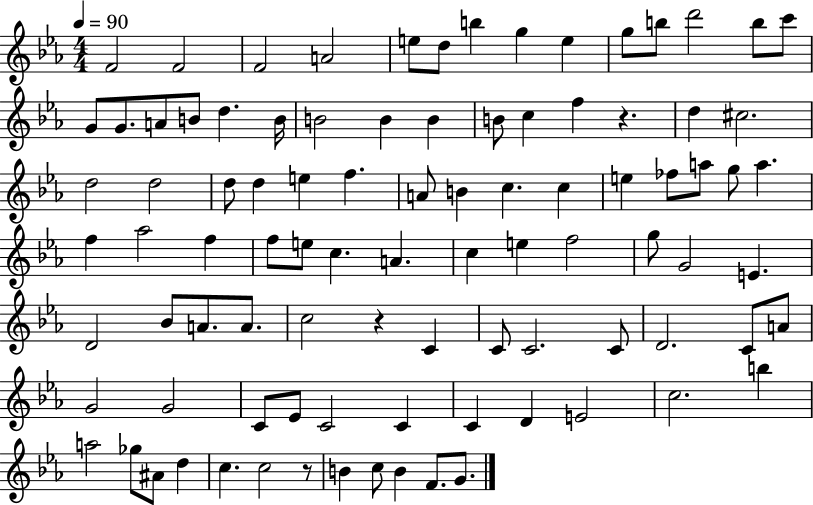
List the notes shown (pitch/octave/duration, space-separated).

F4/h F4/h F4/h A4/h E5/e D5/e B5/q G5/q E5/q G5/e B5/e D6/h B5/e C6/e G4/e G4/e. A4/e B4/e D5/q. B4/s B4/h B4/q B4/q B4/e C5/q F5/q R/q. D5/q C#5/h. D5/h D5/h D5/e D5/q E5/q F5/q. A4/e B4/q C5/q. C5/q E5/q Fb5/e A5/e G5/e A5/q. F5/q Ab5/h F5/q F5/e E5/e C5/q. A4/q. C5/q E5/q F5/h G5/e G4/h E4/q. D4/h Bb4/e A4/e. A4/e. C5/h R/q C4/q C4/e C4/h. C4/e D4/h. C4/e A4/e G4/h G4/h C4/e Eb4/e C4/h C4/q C4/q D4/q E4/h C5/h. B5/q A5/h Gb5/e A#4/e D5/q C5/q. C5/h R/e B4/q C5/e B4/q F4/e. G4/e.